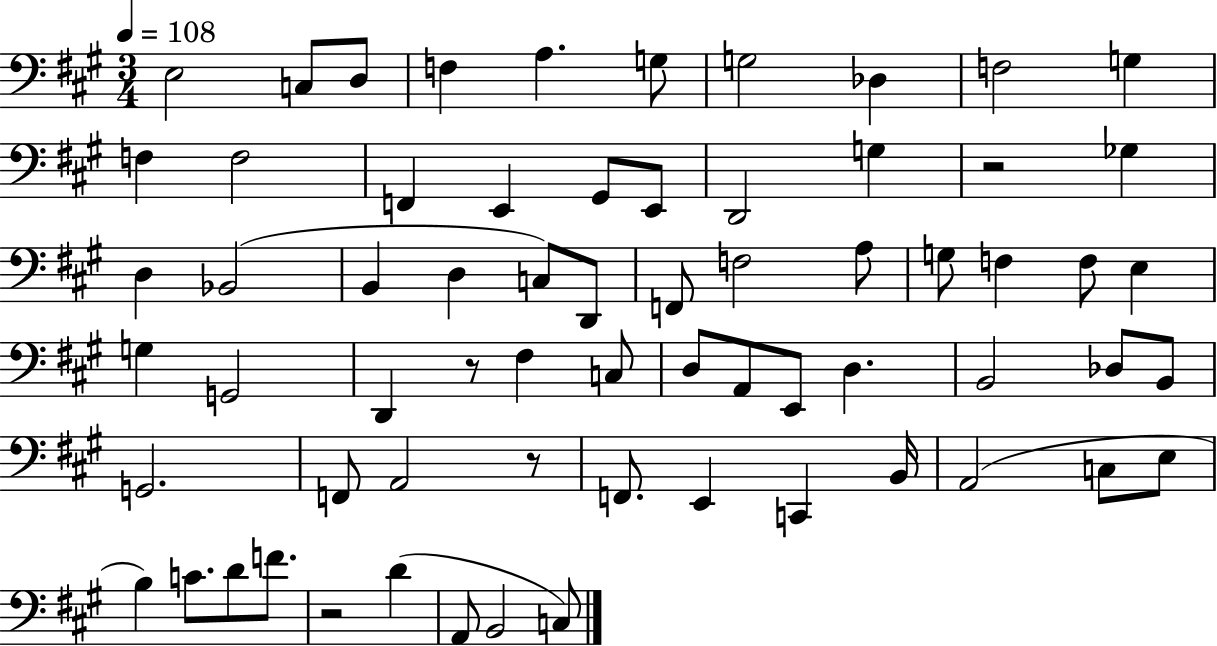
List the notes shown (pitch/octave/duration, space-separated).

E3/h C3/e D3/e F3/q A3/q. G3/e G3/h Db3/q F3/h G3/q F3/q F3/h F2/q E2/q G#2/e E2/e D2/h G3/q R/h Gb3/q D3/q Bb2/h B2/q D3/q C3/e D2/e F2/e F3/h A3/e G3/e F3/q F3/e E3/q G3/q G2/h D2/q R/e F#3/q C3/e D3/e A2/e E2/e D3/q. B2/h Db3/e B2/e G2/h. F2/e A2/h R/e F2/e. E2/q C2/q B2/s A2/h C3/e E3/e B3/q C4/e. D4/e F4/e. R/h D4/q A2/e B2/h C3/e